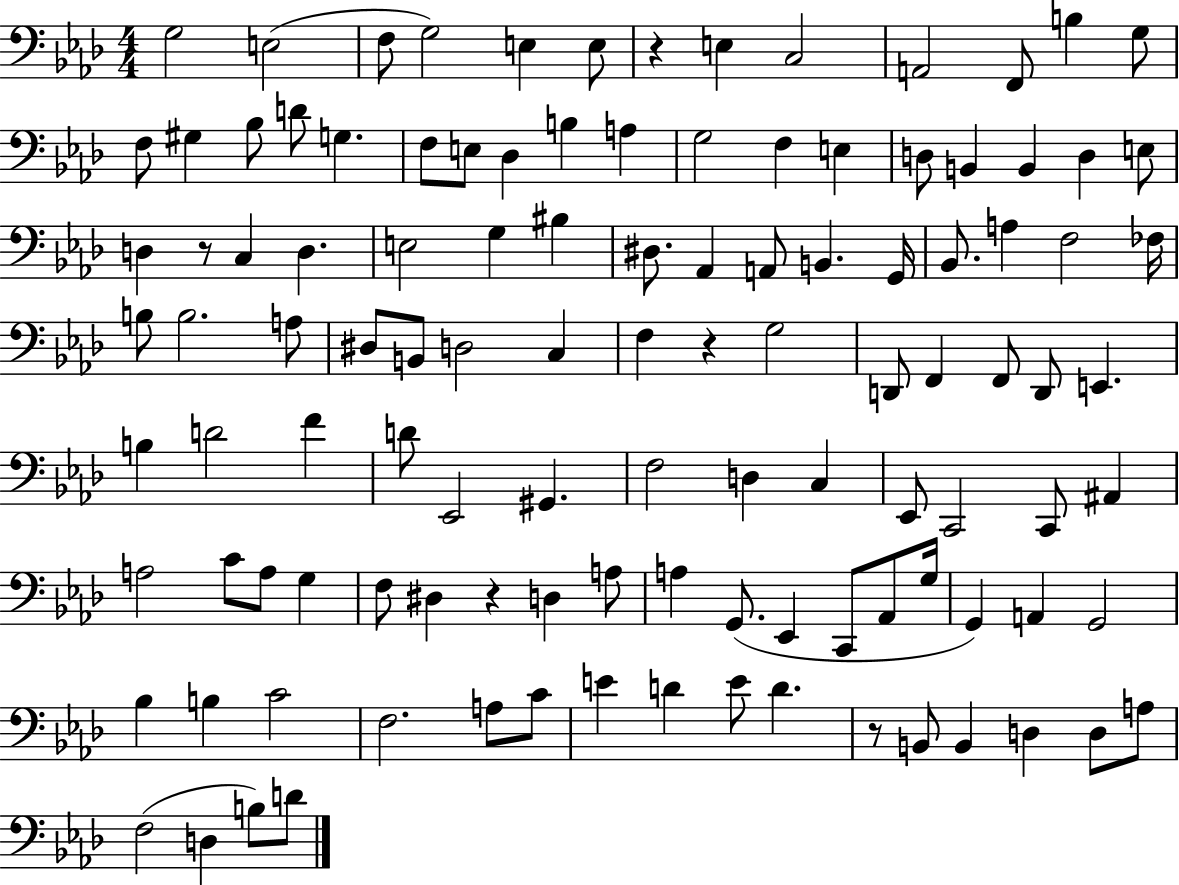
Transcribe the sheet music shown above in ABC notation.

X:1
T:
M:4/4
L:1/8
K:Ab clef=bass
G,4 (=E,4 | F, G,4) =E,2 =E, | z2 =E,2 C,4 | =A,,4 F,, =B,2 G, |
F, ^G,2 B, =D =G,3 | F, =E, D,2 =B,2 =A,2 | G,4 F,2 =E,2 | =D, =B,,2 =B,,2 =D,2 =E, |
=D,2 z C,2 =D,3 | =E,4 G,2 ^B,2 | ^D,3/2 A,,2 =A,, =B,,3 G,,/2 | B,,3/2 =A,2 F,4 _F,/2 |
=B, =B,6 =A, | ^D, =B,, =D,4 C,2 | F,2 z2 G,4 | =D,, F,,2 F,, =D,, =E,,3 |
=B,2 =D4 F2 | =D E,,4 ^G,,3 | F,4 =D,2 C,2 | E,, C,,4 C,, ^A,,2 |
=A,4 C =A, G,2 | F, ^D,2 z2 =D,2 =A, | =A,2 (G,,3/2 E,,2 C,, _A,, G,/2 | G,,2) =A,,2 G,,4 |
B,2 =B,2 C4 | F,6 =A, C | =E2 =D2 =E =D3 | z =B,, =B,,2 =D,2 =D, =A, |
(F,4 =D,2 =B,) =D |]